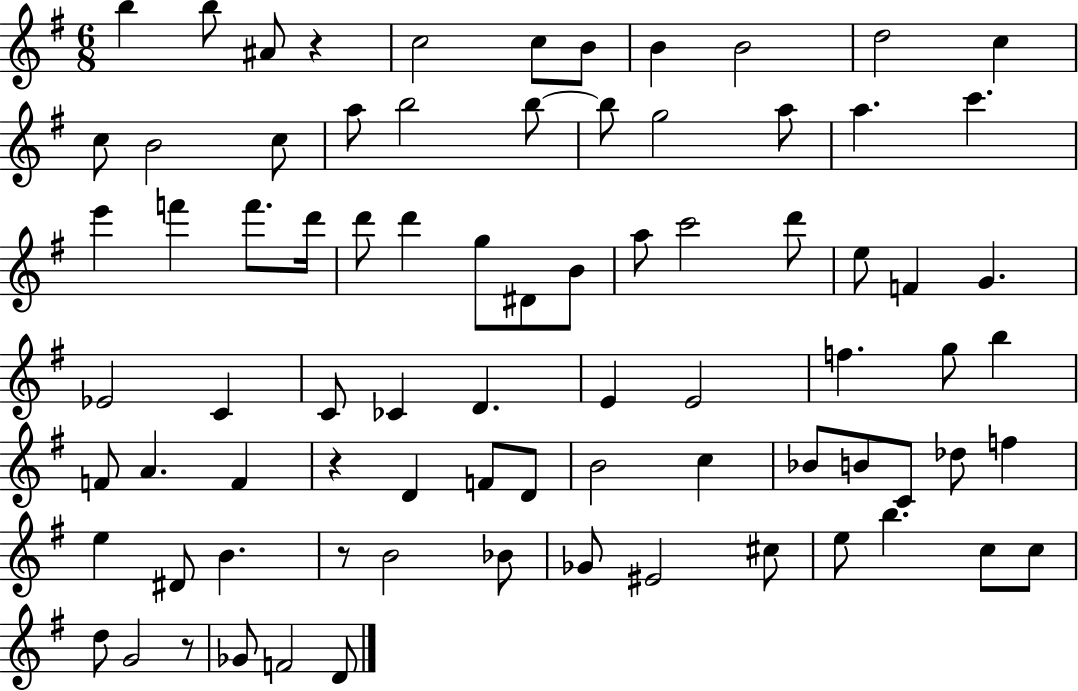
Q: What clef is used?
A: treble